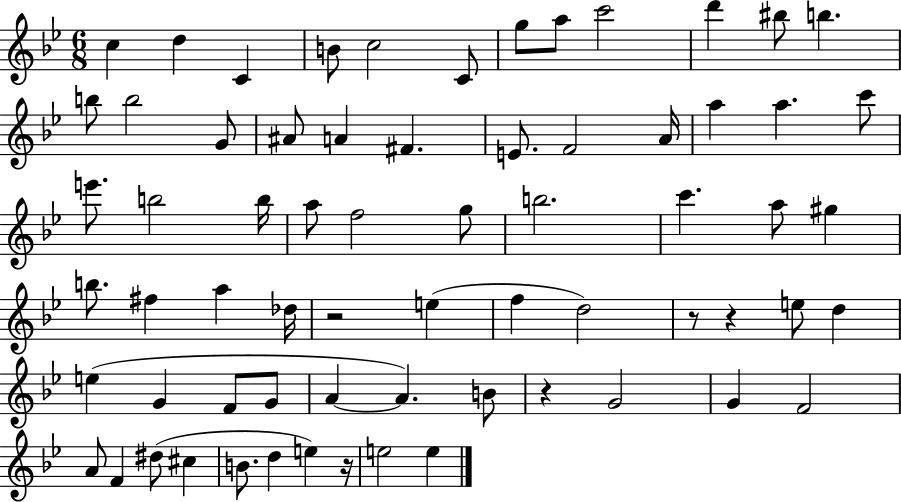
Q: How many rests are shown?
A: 5